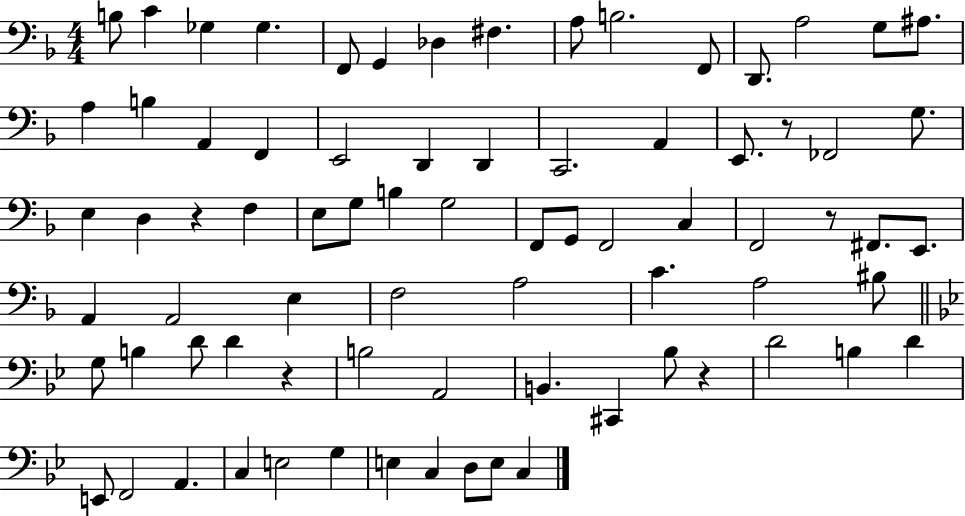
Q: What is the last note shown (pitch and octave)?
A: C3